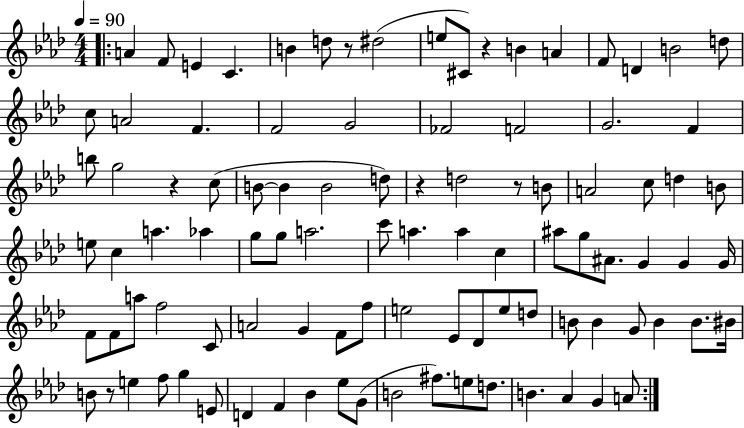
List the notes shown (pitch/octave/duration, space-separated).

A4/q F4/e E4/q C4/q. B4/q D5/e R/e D#5/h E5/e C#4/e R/q B4/q A4/q F4/e D4/q B4/h D5/e C5/e A4/h F4/q. F4/h G4/h Fb4/h F4/h G4/h. F4/q B5/e G5/h R/q C5/e B4/e B4/q B4/h D5/e R/q D5/h R/e B4/e A4/h C5/e D5/q B4/e E5/e C5/q A5/q. Ab5/q G5/e G5/e A5/h. C6/e A5/q. A5/q C5/q A#5/e G5/e A#4/e. G4/q G4/q G4/s F4/e F4/e A5/e F5/h C4/e A4/h G4/q F4/e F5/e E5/h Eb4/e Db4/e E5/e D5/e B4/e B4/q G4/e B4/q B4/e. B#4/s B4/e R/e E5/q F5/e G5/q E4/e D4/q F4/q Bb4/q Eb5/e G4/e B4/h F#5/e. E5/e D5/e. B4/q. Ab4/q G4/q A4/e